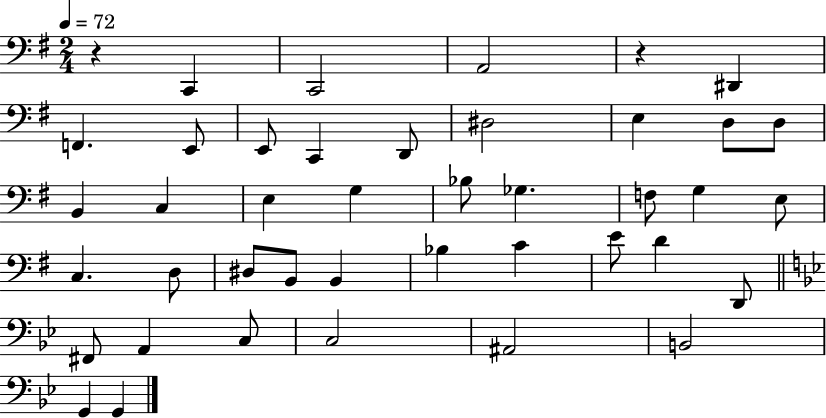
X:1
T:
M:2/4
L:1/8
Q:1/4=72
K:G clef=bass
z2 C,,2 | C,,4 | A,,4 | z2 ^D,,2 |
=F,,3 E,, | E,, C,,2 D,, | ^D,4 | E,2 D, D, |
B,,2 C,2 | E,2 G,2 | _B, _G,3 | =F, G,2 E, |
C,3 D, | ^D, B,, B,,2 | _B,2 C2 | E D2 D,, ||
K:Bb clef=bass
^F,, A,,2 C, | C,4 | ^A,,4 | =B,,4 |
G,,2 G,,2 |]